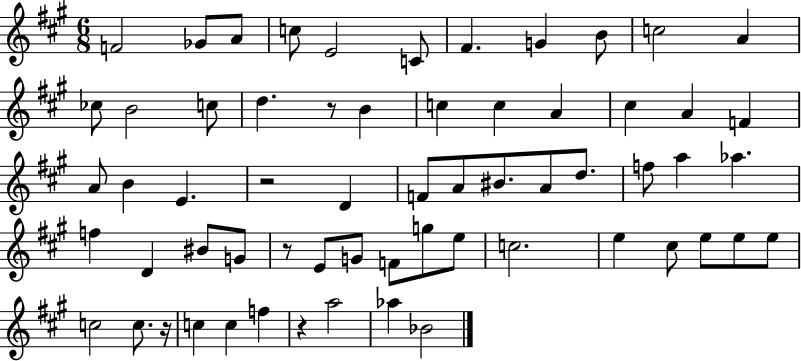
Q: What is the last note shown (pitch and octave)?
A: Bb4